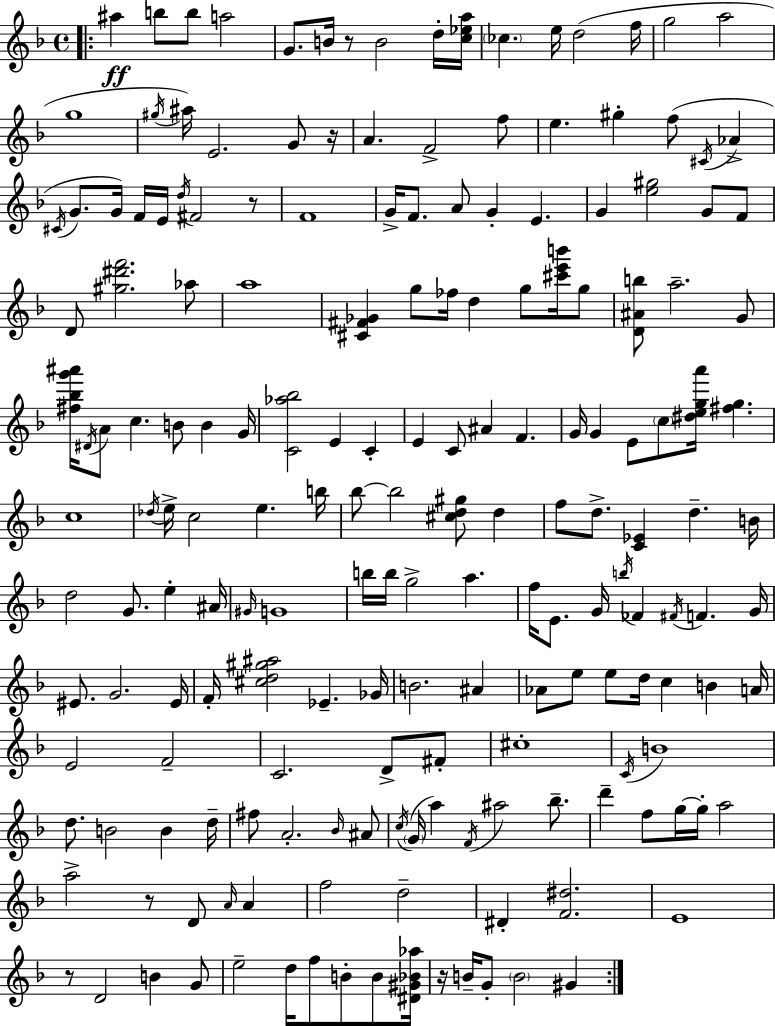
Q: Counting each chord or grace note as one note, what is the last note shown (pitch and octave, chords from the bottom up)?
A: G#4